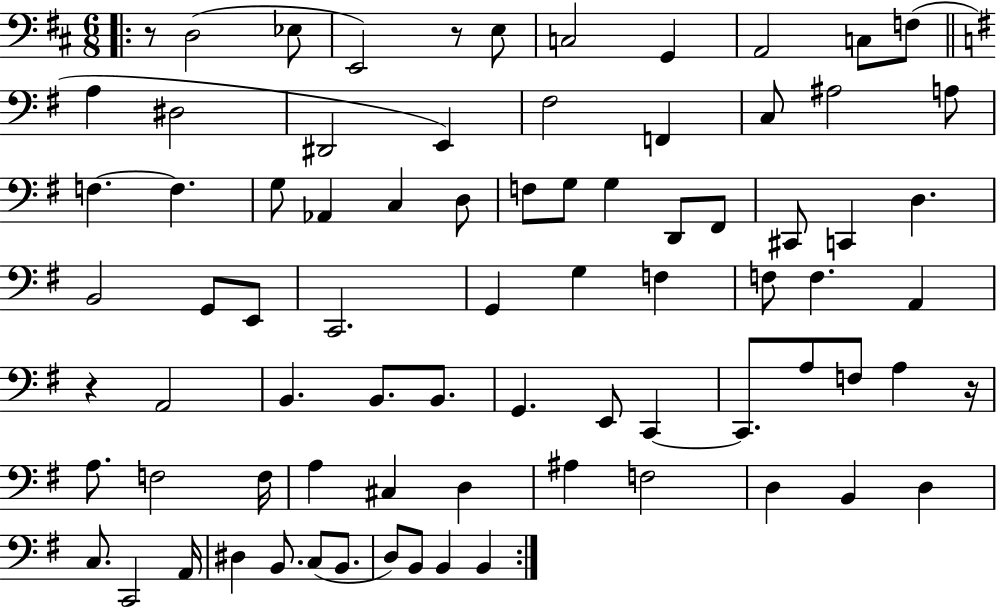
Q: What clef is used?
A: bass